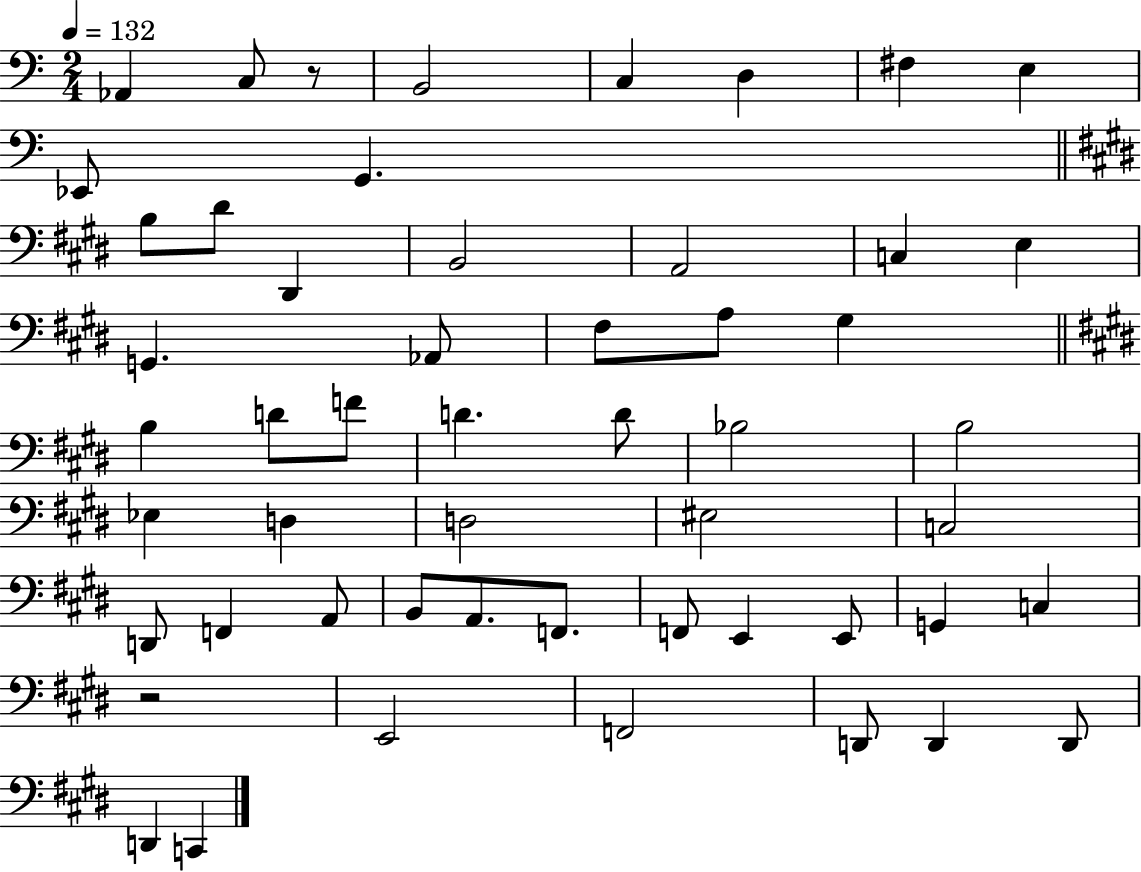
Ab2/q C3/e R/e B2/h C3/q D3/q F#3/q E3/q Eb2/e G2/q. B3/e D#4/e D#2/q B2/h A2/h C3/q E3/q G2/q. Ab2/e F#3/e A3/e G#3/q B3/q D4/e F4/e D4/q. D4/e Bb3/h B3/h Eb3/q D3/q D3/h E#3/h C3/h D2/e F2/q A2/e B2/e A2/e. F2/e. F2/e E2/q E2/e G2/q C3/q R/h E2/h F2/h D2/e D2/q D2/e D2/q C2/q